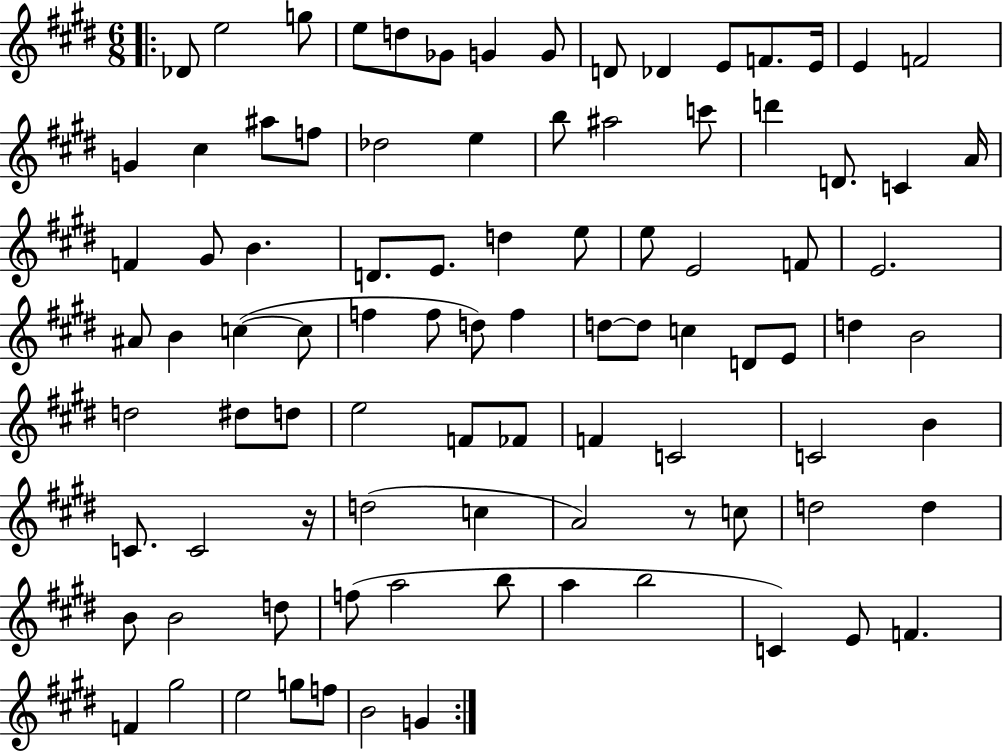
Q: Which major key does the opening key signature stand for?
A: E major